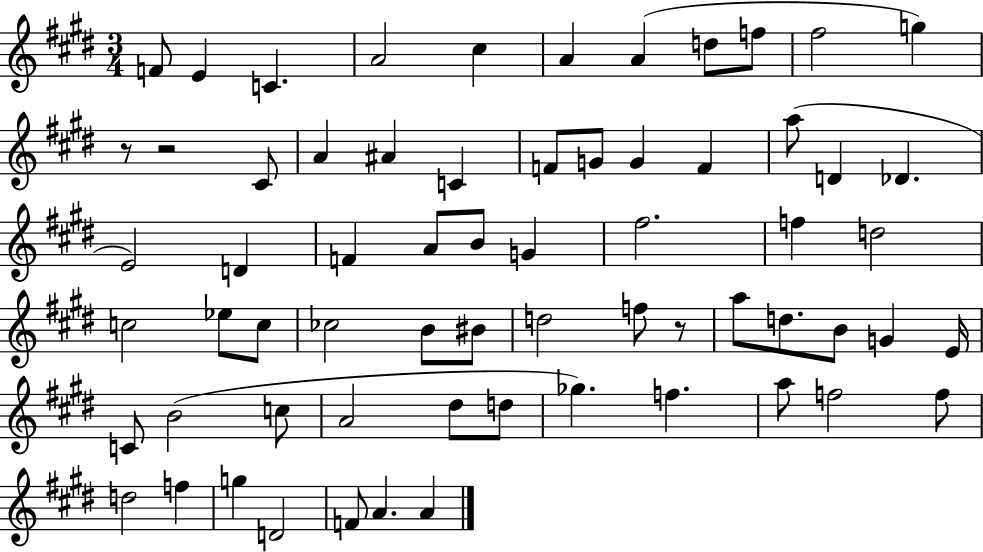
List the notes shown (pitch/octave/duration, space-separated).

F4/e E4/q C4/q. A4/h C#5/q A4/q A4/q D5/e F5/e F#5/h G5/q R/e R/h C#4/e A4/q A#4/q C4/q F4/e G4/e G4/q F4/q A5/e D4/q Db4/q. E4/h D4/q F4/q A4/e B4/e G4/q F#5/h. F5/q D5/h C5/h Eb5/e C5/e Cb5/h B4/e B#4/e D5/h F5/e R/e A5/e D5/e. B4/e G4/q E4/s C4/e B4/h C5/e A4/h D#5/e D5/e Gb5/q. F5/q. A5/e F5/h F5/e D5/h F5/q G5/q D4/h F4/e A4/q. A4/q